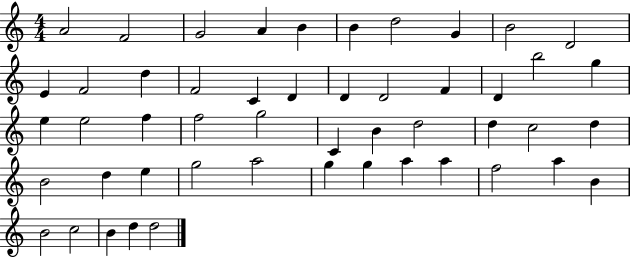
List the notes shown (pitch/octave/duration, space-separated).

A4/h F4/h G4/h A4/q B4/q B4/q D5/h G4/q B4/h D4/h E4/q F4/h D5/q F4/h C4/q D4/q D4/q D4/h F4/q D4/q B5/h G5/q E5/q E5/h F5/q F5/h G5/h C4/q B4/q D5/h D5/q C5/h D5/q B4/h D5/q E5/q G5/h A5/h G5/q G5/q A5/q A5/q F5/h A5/q B4/q B4/h C5/h B4/q D5/q D5/h